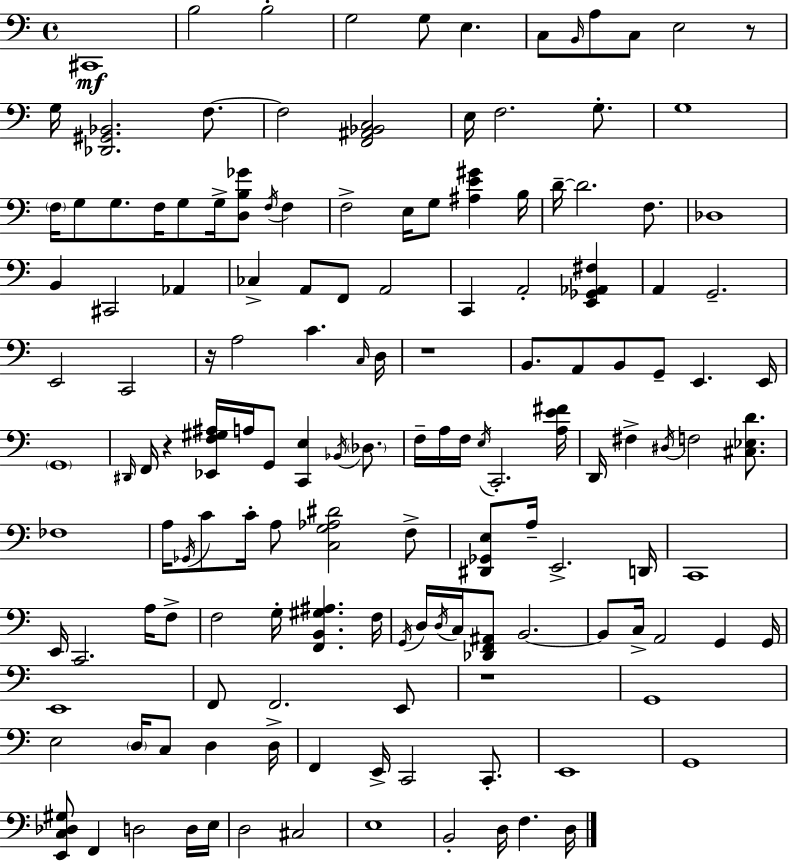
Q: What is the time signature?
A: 4/4